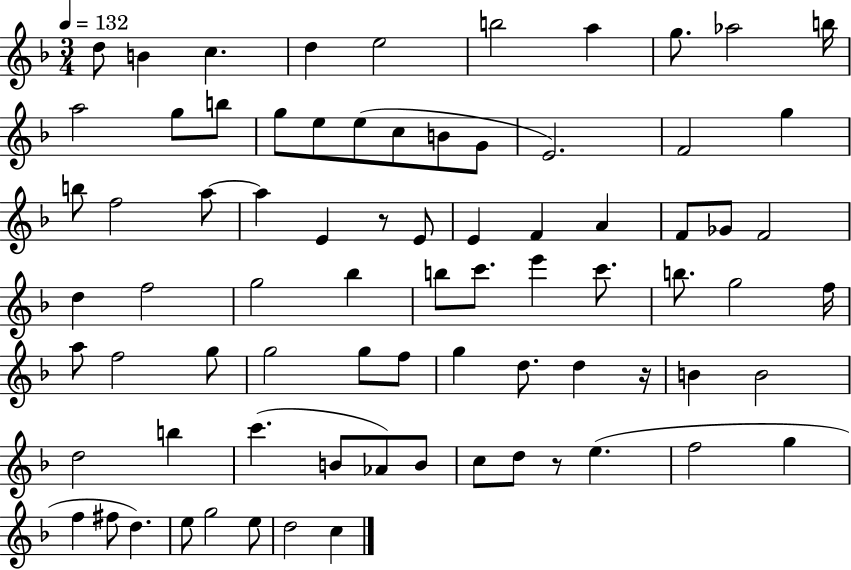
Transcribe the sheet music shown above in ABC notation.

X:1
T:
M:3/4
L:1/8
Q:1/4=132
K:F
d =B2 c3 | d2 e4 | =b4 a2 | g3/2 _a4 =b/2 |
a4 g =b | g e (e c =B G | E6) | F4 g2 |
=b f4 a- | a2 E2 z E | E2 F2 A2 | F _G F4 |
d2 f4 | g4 b2 | =b c'3/2 e'2 c'3/2 | =b3/2 g4 f/2 |
a f4 g | g4 g f | g2 d3/2 d2 z/2 | =B2 =B4 |
d4 =b2 | (c'3 =B _A) =B | c d z (e3 | f4 g2 |
f2 ^f d3) | e g4 e | d4 c2 |]